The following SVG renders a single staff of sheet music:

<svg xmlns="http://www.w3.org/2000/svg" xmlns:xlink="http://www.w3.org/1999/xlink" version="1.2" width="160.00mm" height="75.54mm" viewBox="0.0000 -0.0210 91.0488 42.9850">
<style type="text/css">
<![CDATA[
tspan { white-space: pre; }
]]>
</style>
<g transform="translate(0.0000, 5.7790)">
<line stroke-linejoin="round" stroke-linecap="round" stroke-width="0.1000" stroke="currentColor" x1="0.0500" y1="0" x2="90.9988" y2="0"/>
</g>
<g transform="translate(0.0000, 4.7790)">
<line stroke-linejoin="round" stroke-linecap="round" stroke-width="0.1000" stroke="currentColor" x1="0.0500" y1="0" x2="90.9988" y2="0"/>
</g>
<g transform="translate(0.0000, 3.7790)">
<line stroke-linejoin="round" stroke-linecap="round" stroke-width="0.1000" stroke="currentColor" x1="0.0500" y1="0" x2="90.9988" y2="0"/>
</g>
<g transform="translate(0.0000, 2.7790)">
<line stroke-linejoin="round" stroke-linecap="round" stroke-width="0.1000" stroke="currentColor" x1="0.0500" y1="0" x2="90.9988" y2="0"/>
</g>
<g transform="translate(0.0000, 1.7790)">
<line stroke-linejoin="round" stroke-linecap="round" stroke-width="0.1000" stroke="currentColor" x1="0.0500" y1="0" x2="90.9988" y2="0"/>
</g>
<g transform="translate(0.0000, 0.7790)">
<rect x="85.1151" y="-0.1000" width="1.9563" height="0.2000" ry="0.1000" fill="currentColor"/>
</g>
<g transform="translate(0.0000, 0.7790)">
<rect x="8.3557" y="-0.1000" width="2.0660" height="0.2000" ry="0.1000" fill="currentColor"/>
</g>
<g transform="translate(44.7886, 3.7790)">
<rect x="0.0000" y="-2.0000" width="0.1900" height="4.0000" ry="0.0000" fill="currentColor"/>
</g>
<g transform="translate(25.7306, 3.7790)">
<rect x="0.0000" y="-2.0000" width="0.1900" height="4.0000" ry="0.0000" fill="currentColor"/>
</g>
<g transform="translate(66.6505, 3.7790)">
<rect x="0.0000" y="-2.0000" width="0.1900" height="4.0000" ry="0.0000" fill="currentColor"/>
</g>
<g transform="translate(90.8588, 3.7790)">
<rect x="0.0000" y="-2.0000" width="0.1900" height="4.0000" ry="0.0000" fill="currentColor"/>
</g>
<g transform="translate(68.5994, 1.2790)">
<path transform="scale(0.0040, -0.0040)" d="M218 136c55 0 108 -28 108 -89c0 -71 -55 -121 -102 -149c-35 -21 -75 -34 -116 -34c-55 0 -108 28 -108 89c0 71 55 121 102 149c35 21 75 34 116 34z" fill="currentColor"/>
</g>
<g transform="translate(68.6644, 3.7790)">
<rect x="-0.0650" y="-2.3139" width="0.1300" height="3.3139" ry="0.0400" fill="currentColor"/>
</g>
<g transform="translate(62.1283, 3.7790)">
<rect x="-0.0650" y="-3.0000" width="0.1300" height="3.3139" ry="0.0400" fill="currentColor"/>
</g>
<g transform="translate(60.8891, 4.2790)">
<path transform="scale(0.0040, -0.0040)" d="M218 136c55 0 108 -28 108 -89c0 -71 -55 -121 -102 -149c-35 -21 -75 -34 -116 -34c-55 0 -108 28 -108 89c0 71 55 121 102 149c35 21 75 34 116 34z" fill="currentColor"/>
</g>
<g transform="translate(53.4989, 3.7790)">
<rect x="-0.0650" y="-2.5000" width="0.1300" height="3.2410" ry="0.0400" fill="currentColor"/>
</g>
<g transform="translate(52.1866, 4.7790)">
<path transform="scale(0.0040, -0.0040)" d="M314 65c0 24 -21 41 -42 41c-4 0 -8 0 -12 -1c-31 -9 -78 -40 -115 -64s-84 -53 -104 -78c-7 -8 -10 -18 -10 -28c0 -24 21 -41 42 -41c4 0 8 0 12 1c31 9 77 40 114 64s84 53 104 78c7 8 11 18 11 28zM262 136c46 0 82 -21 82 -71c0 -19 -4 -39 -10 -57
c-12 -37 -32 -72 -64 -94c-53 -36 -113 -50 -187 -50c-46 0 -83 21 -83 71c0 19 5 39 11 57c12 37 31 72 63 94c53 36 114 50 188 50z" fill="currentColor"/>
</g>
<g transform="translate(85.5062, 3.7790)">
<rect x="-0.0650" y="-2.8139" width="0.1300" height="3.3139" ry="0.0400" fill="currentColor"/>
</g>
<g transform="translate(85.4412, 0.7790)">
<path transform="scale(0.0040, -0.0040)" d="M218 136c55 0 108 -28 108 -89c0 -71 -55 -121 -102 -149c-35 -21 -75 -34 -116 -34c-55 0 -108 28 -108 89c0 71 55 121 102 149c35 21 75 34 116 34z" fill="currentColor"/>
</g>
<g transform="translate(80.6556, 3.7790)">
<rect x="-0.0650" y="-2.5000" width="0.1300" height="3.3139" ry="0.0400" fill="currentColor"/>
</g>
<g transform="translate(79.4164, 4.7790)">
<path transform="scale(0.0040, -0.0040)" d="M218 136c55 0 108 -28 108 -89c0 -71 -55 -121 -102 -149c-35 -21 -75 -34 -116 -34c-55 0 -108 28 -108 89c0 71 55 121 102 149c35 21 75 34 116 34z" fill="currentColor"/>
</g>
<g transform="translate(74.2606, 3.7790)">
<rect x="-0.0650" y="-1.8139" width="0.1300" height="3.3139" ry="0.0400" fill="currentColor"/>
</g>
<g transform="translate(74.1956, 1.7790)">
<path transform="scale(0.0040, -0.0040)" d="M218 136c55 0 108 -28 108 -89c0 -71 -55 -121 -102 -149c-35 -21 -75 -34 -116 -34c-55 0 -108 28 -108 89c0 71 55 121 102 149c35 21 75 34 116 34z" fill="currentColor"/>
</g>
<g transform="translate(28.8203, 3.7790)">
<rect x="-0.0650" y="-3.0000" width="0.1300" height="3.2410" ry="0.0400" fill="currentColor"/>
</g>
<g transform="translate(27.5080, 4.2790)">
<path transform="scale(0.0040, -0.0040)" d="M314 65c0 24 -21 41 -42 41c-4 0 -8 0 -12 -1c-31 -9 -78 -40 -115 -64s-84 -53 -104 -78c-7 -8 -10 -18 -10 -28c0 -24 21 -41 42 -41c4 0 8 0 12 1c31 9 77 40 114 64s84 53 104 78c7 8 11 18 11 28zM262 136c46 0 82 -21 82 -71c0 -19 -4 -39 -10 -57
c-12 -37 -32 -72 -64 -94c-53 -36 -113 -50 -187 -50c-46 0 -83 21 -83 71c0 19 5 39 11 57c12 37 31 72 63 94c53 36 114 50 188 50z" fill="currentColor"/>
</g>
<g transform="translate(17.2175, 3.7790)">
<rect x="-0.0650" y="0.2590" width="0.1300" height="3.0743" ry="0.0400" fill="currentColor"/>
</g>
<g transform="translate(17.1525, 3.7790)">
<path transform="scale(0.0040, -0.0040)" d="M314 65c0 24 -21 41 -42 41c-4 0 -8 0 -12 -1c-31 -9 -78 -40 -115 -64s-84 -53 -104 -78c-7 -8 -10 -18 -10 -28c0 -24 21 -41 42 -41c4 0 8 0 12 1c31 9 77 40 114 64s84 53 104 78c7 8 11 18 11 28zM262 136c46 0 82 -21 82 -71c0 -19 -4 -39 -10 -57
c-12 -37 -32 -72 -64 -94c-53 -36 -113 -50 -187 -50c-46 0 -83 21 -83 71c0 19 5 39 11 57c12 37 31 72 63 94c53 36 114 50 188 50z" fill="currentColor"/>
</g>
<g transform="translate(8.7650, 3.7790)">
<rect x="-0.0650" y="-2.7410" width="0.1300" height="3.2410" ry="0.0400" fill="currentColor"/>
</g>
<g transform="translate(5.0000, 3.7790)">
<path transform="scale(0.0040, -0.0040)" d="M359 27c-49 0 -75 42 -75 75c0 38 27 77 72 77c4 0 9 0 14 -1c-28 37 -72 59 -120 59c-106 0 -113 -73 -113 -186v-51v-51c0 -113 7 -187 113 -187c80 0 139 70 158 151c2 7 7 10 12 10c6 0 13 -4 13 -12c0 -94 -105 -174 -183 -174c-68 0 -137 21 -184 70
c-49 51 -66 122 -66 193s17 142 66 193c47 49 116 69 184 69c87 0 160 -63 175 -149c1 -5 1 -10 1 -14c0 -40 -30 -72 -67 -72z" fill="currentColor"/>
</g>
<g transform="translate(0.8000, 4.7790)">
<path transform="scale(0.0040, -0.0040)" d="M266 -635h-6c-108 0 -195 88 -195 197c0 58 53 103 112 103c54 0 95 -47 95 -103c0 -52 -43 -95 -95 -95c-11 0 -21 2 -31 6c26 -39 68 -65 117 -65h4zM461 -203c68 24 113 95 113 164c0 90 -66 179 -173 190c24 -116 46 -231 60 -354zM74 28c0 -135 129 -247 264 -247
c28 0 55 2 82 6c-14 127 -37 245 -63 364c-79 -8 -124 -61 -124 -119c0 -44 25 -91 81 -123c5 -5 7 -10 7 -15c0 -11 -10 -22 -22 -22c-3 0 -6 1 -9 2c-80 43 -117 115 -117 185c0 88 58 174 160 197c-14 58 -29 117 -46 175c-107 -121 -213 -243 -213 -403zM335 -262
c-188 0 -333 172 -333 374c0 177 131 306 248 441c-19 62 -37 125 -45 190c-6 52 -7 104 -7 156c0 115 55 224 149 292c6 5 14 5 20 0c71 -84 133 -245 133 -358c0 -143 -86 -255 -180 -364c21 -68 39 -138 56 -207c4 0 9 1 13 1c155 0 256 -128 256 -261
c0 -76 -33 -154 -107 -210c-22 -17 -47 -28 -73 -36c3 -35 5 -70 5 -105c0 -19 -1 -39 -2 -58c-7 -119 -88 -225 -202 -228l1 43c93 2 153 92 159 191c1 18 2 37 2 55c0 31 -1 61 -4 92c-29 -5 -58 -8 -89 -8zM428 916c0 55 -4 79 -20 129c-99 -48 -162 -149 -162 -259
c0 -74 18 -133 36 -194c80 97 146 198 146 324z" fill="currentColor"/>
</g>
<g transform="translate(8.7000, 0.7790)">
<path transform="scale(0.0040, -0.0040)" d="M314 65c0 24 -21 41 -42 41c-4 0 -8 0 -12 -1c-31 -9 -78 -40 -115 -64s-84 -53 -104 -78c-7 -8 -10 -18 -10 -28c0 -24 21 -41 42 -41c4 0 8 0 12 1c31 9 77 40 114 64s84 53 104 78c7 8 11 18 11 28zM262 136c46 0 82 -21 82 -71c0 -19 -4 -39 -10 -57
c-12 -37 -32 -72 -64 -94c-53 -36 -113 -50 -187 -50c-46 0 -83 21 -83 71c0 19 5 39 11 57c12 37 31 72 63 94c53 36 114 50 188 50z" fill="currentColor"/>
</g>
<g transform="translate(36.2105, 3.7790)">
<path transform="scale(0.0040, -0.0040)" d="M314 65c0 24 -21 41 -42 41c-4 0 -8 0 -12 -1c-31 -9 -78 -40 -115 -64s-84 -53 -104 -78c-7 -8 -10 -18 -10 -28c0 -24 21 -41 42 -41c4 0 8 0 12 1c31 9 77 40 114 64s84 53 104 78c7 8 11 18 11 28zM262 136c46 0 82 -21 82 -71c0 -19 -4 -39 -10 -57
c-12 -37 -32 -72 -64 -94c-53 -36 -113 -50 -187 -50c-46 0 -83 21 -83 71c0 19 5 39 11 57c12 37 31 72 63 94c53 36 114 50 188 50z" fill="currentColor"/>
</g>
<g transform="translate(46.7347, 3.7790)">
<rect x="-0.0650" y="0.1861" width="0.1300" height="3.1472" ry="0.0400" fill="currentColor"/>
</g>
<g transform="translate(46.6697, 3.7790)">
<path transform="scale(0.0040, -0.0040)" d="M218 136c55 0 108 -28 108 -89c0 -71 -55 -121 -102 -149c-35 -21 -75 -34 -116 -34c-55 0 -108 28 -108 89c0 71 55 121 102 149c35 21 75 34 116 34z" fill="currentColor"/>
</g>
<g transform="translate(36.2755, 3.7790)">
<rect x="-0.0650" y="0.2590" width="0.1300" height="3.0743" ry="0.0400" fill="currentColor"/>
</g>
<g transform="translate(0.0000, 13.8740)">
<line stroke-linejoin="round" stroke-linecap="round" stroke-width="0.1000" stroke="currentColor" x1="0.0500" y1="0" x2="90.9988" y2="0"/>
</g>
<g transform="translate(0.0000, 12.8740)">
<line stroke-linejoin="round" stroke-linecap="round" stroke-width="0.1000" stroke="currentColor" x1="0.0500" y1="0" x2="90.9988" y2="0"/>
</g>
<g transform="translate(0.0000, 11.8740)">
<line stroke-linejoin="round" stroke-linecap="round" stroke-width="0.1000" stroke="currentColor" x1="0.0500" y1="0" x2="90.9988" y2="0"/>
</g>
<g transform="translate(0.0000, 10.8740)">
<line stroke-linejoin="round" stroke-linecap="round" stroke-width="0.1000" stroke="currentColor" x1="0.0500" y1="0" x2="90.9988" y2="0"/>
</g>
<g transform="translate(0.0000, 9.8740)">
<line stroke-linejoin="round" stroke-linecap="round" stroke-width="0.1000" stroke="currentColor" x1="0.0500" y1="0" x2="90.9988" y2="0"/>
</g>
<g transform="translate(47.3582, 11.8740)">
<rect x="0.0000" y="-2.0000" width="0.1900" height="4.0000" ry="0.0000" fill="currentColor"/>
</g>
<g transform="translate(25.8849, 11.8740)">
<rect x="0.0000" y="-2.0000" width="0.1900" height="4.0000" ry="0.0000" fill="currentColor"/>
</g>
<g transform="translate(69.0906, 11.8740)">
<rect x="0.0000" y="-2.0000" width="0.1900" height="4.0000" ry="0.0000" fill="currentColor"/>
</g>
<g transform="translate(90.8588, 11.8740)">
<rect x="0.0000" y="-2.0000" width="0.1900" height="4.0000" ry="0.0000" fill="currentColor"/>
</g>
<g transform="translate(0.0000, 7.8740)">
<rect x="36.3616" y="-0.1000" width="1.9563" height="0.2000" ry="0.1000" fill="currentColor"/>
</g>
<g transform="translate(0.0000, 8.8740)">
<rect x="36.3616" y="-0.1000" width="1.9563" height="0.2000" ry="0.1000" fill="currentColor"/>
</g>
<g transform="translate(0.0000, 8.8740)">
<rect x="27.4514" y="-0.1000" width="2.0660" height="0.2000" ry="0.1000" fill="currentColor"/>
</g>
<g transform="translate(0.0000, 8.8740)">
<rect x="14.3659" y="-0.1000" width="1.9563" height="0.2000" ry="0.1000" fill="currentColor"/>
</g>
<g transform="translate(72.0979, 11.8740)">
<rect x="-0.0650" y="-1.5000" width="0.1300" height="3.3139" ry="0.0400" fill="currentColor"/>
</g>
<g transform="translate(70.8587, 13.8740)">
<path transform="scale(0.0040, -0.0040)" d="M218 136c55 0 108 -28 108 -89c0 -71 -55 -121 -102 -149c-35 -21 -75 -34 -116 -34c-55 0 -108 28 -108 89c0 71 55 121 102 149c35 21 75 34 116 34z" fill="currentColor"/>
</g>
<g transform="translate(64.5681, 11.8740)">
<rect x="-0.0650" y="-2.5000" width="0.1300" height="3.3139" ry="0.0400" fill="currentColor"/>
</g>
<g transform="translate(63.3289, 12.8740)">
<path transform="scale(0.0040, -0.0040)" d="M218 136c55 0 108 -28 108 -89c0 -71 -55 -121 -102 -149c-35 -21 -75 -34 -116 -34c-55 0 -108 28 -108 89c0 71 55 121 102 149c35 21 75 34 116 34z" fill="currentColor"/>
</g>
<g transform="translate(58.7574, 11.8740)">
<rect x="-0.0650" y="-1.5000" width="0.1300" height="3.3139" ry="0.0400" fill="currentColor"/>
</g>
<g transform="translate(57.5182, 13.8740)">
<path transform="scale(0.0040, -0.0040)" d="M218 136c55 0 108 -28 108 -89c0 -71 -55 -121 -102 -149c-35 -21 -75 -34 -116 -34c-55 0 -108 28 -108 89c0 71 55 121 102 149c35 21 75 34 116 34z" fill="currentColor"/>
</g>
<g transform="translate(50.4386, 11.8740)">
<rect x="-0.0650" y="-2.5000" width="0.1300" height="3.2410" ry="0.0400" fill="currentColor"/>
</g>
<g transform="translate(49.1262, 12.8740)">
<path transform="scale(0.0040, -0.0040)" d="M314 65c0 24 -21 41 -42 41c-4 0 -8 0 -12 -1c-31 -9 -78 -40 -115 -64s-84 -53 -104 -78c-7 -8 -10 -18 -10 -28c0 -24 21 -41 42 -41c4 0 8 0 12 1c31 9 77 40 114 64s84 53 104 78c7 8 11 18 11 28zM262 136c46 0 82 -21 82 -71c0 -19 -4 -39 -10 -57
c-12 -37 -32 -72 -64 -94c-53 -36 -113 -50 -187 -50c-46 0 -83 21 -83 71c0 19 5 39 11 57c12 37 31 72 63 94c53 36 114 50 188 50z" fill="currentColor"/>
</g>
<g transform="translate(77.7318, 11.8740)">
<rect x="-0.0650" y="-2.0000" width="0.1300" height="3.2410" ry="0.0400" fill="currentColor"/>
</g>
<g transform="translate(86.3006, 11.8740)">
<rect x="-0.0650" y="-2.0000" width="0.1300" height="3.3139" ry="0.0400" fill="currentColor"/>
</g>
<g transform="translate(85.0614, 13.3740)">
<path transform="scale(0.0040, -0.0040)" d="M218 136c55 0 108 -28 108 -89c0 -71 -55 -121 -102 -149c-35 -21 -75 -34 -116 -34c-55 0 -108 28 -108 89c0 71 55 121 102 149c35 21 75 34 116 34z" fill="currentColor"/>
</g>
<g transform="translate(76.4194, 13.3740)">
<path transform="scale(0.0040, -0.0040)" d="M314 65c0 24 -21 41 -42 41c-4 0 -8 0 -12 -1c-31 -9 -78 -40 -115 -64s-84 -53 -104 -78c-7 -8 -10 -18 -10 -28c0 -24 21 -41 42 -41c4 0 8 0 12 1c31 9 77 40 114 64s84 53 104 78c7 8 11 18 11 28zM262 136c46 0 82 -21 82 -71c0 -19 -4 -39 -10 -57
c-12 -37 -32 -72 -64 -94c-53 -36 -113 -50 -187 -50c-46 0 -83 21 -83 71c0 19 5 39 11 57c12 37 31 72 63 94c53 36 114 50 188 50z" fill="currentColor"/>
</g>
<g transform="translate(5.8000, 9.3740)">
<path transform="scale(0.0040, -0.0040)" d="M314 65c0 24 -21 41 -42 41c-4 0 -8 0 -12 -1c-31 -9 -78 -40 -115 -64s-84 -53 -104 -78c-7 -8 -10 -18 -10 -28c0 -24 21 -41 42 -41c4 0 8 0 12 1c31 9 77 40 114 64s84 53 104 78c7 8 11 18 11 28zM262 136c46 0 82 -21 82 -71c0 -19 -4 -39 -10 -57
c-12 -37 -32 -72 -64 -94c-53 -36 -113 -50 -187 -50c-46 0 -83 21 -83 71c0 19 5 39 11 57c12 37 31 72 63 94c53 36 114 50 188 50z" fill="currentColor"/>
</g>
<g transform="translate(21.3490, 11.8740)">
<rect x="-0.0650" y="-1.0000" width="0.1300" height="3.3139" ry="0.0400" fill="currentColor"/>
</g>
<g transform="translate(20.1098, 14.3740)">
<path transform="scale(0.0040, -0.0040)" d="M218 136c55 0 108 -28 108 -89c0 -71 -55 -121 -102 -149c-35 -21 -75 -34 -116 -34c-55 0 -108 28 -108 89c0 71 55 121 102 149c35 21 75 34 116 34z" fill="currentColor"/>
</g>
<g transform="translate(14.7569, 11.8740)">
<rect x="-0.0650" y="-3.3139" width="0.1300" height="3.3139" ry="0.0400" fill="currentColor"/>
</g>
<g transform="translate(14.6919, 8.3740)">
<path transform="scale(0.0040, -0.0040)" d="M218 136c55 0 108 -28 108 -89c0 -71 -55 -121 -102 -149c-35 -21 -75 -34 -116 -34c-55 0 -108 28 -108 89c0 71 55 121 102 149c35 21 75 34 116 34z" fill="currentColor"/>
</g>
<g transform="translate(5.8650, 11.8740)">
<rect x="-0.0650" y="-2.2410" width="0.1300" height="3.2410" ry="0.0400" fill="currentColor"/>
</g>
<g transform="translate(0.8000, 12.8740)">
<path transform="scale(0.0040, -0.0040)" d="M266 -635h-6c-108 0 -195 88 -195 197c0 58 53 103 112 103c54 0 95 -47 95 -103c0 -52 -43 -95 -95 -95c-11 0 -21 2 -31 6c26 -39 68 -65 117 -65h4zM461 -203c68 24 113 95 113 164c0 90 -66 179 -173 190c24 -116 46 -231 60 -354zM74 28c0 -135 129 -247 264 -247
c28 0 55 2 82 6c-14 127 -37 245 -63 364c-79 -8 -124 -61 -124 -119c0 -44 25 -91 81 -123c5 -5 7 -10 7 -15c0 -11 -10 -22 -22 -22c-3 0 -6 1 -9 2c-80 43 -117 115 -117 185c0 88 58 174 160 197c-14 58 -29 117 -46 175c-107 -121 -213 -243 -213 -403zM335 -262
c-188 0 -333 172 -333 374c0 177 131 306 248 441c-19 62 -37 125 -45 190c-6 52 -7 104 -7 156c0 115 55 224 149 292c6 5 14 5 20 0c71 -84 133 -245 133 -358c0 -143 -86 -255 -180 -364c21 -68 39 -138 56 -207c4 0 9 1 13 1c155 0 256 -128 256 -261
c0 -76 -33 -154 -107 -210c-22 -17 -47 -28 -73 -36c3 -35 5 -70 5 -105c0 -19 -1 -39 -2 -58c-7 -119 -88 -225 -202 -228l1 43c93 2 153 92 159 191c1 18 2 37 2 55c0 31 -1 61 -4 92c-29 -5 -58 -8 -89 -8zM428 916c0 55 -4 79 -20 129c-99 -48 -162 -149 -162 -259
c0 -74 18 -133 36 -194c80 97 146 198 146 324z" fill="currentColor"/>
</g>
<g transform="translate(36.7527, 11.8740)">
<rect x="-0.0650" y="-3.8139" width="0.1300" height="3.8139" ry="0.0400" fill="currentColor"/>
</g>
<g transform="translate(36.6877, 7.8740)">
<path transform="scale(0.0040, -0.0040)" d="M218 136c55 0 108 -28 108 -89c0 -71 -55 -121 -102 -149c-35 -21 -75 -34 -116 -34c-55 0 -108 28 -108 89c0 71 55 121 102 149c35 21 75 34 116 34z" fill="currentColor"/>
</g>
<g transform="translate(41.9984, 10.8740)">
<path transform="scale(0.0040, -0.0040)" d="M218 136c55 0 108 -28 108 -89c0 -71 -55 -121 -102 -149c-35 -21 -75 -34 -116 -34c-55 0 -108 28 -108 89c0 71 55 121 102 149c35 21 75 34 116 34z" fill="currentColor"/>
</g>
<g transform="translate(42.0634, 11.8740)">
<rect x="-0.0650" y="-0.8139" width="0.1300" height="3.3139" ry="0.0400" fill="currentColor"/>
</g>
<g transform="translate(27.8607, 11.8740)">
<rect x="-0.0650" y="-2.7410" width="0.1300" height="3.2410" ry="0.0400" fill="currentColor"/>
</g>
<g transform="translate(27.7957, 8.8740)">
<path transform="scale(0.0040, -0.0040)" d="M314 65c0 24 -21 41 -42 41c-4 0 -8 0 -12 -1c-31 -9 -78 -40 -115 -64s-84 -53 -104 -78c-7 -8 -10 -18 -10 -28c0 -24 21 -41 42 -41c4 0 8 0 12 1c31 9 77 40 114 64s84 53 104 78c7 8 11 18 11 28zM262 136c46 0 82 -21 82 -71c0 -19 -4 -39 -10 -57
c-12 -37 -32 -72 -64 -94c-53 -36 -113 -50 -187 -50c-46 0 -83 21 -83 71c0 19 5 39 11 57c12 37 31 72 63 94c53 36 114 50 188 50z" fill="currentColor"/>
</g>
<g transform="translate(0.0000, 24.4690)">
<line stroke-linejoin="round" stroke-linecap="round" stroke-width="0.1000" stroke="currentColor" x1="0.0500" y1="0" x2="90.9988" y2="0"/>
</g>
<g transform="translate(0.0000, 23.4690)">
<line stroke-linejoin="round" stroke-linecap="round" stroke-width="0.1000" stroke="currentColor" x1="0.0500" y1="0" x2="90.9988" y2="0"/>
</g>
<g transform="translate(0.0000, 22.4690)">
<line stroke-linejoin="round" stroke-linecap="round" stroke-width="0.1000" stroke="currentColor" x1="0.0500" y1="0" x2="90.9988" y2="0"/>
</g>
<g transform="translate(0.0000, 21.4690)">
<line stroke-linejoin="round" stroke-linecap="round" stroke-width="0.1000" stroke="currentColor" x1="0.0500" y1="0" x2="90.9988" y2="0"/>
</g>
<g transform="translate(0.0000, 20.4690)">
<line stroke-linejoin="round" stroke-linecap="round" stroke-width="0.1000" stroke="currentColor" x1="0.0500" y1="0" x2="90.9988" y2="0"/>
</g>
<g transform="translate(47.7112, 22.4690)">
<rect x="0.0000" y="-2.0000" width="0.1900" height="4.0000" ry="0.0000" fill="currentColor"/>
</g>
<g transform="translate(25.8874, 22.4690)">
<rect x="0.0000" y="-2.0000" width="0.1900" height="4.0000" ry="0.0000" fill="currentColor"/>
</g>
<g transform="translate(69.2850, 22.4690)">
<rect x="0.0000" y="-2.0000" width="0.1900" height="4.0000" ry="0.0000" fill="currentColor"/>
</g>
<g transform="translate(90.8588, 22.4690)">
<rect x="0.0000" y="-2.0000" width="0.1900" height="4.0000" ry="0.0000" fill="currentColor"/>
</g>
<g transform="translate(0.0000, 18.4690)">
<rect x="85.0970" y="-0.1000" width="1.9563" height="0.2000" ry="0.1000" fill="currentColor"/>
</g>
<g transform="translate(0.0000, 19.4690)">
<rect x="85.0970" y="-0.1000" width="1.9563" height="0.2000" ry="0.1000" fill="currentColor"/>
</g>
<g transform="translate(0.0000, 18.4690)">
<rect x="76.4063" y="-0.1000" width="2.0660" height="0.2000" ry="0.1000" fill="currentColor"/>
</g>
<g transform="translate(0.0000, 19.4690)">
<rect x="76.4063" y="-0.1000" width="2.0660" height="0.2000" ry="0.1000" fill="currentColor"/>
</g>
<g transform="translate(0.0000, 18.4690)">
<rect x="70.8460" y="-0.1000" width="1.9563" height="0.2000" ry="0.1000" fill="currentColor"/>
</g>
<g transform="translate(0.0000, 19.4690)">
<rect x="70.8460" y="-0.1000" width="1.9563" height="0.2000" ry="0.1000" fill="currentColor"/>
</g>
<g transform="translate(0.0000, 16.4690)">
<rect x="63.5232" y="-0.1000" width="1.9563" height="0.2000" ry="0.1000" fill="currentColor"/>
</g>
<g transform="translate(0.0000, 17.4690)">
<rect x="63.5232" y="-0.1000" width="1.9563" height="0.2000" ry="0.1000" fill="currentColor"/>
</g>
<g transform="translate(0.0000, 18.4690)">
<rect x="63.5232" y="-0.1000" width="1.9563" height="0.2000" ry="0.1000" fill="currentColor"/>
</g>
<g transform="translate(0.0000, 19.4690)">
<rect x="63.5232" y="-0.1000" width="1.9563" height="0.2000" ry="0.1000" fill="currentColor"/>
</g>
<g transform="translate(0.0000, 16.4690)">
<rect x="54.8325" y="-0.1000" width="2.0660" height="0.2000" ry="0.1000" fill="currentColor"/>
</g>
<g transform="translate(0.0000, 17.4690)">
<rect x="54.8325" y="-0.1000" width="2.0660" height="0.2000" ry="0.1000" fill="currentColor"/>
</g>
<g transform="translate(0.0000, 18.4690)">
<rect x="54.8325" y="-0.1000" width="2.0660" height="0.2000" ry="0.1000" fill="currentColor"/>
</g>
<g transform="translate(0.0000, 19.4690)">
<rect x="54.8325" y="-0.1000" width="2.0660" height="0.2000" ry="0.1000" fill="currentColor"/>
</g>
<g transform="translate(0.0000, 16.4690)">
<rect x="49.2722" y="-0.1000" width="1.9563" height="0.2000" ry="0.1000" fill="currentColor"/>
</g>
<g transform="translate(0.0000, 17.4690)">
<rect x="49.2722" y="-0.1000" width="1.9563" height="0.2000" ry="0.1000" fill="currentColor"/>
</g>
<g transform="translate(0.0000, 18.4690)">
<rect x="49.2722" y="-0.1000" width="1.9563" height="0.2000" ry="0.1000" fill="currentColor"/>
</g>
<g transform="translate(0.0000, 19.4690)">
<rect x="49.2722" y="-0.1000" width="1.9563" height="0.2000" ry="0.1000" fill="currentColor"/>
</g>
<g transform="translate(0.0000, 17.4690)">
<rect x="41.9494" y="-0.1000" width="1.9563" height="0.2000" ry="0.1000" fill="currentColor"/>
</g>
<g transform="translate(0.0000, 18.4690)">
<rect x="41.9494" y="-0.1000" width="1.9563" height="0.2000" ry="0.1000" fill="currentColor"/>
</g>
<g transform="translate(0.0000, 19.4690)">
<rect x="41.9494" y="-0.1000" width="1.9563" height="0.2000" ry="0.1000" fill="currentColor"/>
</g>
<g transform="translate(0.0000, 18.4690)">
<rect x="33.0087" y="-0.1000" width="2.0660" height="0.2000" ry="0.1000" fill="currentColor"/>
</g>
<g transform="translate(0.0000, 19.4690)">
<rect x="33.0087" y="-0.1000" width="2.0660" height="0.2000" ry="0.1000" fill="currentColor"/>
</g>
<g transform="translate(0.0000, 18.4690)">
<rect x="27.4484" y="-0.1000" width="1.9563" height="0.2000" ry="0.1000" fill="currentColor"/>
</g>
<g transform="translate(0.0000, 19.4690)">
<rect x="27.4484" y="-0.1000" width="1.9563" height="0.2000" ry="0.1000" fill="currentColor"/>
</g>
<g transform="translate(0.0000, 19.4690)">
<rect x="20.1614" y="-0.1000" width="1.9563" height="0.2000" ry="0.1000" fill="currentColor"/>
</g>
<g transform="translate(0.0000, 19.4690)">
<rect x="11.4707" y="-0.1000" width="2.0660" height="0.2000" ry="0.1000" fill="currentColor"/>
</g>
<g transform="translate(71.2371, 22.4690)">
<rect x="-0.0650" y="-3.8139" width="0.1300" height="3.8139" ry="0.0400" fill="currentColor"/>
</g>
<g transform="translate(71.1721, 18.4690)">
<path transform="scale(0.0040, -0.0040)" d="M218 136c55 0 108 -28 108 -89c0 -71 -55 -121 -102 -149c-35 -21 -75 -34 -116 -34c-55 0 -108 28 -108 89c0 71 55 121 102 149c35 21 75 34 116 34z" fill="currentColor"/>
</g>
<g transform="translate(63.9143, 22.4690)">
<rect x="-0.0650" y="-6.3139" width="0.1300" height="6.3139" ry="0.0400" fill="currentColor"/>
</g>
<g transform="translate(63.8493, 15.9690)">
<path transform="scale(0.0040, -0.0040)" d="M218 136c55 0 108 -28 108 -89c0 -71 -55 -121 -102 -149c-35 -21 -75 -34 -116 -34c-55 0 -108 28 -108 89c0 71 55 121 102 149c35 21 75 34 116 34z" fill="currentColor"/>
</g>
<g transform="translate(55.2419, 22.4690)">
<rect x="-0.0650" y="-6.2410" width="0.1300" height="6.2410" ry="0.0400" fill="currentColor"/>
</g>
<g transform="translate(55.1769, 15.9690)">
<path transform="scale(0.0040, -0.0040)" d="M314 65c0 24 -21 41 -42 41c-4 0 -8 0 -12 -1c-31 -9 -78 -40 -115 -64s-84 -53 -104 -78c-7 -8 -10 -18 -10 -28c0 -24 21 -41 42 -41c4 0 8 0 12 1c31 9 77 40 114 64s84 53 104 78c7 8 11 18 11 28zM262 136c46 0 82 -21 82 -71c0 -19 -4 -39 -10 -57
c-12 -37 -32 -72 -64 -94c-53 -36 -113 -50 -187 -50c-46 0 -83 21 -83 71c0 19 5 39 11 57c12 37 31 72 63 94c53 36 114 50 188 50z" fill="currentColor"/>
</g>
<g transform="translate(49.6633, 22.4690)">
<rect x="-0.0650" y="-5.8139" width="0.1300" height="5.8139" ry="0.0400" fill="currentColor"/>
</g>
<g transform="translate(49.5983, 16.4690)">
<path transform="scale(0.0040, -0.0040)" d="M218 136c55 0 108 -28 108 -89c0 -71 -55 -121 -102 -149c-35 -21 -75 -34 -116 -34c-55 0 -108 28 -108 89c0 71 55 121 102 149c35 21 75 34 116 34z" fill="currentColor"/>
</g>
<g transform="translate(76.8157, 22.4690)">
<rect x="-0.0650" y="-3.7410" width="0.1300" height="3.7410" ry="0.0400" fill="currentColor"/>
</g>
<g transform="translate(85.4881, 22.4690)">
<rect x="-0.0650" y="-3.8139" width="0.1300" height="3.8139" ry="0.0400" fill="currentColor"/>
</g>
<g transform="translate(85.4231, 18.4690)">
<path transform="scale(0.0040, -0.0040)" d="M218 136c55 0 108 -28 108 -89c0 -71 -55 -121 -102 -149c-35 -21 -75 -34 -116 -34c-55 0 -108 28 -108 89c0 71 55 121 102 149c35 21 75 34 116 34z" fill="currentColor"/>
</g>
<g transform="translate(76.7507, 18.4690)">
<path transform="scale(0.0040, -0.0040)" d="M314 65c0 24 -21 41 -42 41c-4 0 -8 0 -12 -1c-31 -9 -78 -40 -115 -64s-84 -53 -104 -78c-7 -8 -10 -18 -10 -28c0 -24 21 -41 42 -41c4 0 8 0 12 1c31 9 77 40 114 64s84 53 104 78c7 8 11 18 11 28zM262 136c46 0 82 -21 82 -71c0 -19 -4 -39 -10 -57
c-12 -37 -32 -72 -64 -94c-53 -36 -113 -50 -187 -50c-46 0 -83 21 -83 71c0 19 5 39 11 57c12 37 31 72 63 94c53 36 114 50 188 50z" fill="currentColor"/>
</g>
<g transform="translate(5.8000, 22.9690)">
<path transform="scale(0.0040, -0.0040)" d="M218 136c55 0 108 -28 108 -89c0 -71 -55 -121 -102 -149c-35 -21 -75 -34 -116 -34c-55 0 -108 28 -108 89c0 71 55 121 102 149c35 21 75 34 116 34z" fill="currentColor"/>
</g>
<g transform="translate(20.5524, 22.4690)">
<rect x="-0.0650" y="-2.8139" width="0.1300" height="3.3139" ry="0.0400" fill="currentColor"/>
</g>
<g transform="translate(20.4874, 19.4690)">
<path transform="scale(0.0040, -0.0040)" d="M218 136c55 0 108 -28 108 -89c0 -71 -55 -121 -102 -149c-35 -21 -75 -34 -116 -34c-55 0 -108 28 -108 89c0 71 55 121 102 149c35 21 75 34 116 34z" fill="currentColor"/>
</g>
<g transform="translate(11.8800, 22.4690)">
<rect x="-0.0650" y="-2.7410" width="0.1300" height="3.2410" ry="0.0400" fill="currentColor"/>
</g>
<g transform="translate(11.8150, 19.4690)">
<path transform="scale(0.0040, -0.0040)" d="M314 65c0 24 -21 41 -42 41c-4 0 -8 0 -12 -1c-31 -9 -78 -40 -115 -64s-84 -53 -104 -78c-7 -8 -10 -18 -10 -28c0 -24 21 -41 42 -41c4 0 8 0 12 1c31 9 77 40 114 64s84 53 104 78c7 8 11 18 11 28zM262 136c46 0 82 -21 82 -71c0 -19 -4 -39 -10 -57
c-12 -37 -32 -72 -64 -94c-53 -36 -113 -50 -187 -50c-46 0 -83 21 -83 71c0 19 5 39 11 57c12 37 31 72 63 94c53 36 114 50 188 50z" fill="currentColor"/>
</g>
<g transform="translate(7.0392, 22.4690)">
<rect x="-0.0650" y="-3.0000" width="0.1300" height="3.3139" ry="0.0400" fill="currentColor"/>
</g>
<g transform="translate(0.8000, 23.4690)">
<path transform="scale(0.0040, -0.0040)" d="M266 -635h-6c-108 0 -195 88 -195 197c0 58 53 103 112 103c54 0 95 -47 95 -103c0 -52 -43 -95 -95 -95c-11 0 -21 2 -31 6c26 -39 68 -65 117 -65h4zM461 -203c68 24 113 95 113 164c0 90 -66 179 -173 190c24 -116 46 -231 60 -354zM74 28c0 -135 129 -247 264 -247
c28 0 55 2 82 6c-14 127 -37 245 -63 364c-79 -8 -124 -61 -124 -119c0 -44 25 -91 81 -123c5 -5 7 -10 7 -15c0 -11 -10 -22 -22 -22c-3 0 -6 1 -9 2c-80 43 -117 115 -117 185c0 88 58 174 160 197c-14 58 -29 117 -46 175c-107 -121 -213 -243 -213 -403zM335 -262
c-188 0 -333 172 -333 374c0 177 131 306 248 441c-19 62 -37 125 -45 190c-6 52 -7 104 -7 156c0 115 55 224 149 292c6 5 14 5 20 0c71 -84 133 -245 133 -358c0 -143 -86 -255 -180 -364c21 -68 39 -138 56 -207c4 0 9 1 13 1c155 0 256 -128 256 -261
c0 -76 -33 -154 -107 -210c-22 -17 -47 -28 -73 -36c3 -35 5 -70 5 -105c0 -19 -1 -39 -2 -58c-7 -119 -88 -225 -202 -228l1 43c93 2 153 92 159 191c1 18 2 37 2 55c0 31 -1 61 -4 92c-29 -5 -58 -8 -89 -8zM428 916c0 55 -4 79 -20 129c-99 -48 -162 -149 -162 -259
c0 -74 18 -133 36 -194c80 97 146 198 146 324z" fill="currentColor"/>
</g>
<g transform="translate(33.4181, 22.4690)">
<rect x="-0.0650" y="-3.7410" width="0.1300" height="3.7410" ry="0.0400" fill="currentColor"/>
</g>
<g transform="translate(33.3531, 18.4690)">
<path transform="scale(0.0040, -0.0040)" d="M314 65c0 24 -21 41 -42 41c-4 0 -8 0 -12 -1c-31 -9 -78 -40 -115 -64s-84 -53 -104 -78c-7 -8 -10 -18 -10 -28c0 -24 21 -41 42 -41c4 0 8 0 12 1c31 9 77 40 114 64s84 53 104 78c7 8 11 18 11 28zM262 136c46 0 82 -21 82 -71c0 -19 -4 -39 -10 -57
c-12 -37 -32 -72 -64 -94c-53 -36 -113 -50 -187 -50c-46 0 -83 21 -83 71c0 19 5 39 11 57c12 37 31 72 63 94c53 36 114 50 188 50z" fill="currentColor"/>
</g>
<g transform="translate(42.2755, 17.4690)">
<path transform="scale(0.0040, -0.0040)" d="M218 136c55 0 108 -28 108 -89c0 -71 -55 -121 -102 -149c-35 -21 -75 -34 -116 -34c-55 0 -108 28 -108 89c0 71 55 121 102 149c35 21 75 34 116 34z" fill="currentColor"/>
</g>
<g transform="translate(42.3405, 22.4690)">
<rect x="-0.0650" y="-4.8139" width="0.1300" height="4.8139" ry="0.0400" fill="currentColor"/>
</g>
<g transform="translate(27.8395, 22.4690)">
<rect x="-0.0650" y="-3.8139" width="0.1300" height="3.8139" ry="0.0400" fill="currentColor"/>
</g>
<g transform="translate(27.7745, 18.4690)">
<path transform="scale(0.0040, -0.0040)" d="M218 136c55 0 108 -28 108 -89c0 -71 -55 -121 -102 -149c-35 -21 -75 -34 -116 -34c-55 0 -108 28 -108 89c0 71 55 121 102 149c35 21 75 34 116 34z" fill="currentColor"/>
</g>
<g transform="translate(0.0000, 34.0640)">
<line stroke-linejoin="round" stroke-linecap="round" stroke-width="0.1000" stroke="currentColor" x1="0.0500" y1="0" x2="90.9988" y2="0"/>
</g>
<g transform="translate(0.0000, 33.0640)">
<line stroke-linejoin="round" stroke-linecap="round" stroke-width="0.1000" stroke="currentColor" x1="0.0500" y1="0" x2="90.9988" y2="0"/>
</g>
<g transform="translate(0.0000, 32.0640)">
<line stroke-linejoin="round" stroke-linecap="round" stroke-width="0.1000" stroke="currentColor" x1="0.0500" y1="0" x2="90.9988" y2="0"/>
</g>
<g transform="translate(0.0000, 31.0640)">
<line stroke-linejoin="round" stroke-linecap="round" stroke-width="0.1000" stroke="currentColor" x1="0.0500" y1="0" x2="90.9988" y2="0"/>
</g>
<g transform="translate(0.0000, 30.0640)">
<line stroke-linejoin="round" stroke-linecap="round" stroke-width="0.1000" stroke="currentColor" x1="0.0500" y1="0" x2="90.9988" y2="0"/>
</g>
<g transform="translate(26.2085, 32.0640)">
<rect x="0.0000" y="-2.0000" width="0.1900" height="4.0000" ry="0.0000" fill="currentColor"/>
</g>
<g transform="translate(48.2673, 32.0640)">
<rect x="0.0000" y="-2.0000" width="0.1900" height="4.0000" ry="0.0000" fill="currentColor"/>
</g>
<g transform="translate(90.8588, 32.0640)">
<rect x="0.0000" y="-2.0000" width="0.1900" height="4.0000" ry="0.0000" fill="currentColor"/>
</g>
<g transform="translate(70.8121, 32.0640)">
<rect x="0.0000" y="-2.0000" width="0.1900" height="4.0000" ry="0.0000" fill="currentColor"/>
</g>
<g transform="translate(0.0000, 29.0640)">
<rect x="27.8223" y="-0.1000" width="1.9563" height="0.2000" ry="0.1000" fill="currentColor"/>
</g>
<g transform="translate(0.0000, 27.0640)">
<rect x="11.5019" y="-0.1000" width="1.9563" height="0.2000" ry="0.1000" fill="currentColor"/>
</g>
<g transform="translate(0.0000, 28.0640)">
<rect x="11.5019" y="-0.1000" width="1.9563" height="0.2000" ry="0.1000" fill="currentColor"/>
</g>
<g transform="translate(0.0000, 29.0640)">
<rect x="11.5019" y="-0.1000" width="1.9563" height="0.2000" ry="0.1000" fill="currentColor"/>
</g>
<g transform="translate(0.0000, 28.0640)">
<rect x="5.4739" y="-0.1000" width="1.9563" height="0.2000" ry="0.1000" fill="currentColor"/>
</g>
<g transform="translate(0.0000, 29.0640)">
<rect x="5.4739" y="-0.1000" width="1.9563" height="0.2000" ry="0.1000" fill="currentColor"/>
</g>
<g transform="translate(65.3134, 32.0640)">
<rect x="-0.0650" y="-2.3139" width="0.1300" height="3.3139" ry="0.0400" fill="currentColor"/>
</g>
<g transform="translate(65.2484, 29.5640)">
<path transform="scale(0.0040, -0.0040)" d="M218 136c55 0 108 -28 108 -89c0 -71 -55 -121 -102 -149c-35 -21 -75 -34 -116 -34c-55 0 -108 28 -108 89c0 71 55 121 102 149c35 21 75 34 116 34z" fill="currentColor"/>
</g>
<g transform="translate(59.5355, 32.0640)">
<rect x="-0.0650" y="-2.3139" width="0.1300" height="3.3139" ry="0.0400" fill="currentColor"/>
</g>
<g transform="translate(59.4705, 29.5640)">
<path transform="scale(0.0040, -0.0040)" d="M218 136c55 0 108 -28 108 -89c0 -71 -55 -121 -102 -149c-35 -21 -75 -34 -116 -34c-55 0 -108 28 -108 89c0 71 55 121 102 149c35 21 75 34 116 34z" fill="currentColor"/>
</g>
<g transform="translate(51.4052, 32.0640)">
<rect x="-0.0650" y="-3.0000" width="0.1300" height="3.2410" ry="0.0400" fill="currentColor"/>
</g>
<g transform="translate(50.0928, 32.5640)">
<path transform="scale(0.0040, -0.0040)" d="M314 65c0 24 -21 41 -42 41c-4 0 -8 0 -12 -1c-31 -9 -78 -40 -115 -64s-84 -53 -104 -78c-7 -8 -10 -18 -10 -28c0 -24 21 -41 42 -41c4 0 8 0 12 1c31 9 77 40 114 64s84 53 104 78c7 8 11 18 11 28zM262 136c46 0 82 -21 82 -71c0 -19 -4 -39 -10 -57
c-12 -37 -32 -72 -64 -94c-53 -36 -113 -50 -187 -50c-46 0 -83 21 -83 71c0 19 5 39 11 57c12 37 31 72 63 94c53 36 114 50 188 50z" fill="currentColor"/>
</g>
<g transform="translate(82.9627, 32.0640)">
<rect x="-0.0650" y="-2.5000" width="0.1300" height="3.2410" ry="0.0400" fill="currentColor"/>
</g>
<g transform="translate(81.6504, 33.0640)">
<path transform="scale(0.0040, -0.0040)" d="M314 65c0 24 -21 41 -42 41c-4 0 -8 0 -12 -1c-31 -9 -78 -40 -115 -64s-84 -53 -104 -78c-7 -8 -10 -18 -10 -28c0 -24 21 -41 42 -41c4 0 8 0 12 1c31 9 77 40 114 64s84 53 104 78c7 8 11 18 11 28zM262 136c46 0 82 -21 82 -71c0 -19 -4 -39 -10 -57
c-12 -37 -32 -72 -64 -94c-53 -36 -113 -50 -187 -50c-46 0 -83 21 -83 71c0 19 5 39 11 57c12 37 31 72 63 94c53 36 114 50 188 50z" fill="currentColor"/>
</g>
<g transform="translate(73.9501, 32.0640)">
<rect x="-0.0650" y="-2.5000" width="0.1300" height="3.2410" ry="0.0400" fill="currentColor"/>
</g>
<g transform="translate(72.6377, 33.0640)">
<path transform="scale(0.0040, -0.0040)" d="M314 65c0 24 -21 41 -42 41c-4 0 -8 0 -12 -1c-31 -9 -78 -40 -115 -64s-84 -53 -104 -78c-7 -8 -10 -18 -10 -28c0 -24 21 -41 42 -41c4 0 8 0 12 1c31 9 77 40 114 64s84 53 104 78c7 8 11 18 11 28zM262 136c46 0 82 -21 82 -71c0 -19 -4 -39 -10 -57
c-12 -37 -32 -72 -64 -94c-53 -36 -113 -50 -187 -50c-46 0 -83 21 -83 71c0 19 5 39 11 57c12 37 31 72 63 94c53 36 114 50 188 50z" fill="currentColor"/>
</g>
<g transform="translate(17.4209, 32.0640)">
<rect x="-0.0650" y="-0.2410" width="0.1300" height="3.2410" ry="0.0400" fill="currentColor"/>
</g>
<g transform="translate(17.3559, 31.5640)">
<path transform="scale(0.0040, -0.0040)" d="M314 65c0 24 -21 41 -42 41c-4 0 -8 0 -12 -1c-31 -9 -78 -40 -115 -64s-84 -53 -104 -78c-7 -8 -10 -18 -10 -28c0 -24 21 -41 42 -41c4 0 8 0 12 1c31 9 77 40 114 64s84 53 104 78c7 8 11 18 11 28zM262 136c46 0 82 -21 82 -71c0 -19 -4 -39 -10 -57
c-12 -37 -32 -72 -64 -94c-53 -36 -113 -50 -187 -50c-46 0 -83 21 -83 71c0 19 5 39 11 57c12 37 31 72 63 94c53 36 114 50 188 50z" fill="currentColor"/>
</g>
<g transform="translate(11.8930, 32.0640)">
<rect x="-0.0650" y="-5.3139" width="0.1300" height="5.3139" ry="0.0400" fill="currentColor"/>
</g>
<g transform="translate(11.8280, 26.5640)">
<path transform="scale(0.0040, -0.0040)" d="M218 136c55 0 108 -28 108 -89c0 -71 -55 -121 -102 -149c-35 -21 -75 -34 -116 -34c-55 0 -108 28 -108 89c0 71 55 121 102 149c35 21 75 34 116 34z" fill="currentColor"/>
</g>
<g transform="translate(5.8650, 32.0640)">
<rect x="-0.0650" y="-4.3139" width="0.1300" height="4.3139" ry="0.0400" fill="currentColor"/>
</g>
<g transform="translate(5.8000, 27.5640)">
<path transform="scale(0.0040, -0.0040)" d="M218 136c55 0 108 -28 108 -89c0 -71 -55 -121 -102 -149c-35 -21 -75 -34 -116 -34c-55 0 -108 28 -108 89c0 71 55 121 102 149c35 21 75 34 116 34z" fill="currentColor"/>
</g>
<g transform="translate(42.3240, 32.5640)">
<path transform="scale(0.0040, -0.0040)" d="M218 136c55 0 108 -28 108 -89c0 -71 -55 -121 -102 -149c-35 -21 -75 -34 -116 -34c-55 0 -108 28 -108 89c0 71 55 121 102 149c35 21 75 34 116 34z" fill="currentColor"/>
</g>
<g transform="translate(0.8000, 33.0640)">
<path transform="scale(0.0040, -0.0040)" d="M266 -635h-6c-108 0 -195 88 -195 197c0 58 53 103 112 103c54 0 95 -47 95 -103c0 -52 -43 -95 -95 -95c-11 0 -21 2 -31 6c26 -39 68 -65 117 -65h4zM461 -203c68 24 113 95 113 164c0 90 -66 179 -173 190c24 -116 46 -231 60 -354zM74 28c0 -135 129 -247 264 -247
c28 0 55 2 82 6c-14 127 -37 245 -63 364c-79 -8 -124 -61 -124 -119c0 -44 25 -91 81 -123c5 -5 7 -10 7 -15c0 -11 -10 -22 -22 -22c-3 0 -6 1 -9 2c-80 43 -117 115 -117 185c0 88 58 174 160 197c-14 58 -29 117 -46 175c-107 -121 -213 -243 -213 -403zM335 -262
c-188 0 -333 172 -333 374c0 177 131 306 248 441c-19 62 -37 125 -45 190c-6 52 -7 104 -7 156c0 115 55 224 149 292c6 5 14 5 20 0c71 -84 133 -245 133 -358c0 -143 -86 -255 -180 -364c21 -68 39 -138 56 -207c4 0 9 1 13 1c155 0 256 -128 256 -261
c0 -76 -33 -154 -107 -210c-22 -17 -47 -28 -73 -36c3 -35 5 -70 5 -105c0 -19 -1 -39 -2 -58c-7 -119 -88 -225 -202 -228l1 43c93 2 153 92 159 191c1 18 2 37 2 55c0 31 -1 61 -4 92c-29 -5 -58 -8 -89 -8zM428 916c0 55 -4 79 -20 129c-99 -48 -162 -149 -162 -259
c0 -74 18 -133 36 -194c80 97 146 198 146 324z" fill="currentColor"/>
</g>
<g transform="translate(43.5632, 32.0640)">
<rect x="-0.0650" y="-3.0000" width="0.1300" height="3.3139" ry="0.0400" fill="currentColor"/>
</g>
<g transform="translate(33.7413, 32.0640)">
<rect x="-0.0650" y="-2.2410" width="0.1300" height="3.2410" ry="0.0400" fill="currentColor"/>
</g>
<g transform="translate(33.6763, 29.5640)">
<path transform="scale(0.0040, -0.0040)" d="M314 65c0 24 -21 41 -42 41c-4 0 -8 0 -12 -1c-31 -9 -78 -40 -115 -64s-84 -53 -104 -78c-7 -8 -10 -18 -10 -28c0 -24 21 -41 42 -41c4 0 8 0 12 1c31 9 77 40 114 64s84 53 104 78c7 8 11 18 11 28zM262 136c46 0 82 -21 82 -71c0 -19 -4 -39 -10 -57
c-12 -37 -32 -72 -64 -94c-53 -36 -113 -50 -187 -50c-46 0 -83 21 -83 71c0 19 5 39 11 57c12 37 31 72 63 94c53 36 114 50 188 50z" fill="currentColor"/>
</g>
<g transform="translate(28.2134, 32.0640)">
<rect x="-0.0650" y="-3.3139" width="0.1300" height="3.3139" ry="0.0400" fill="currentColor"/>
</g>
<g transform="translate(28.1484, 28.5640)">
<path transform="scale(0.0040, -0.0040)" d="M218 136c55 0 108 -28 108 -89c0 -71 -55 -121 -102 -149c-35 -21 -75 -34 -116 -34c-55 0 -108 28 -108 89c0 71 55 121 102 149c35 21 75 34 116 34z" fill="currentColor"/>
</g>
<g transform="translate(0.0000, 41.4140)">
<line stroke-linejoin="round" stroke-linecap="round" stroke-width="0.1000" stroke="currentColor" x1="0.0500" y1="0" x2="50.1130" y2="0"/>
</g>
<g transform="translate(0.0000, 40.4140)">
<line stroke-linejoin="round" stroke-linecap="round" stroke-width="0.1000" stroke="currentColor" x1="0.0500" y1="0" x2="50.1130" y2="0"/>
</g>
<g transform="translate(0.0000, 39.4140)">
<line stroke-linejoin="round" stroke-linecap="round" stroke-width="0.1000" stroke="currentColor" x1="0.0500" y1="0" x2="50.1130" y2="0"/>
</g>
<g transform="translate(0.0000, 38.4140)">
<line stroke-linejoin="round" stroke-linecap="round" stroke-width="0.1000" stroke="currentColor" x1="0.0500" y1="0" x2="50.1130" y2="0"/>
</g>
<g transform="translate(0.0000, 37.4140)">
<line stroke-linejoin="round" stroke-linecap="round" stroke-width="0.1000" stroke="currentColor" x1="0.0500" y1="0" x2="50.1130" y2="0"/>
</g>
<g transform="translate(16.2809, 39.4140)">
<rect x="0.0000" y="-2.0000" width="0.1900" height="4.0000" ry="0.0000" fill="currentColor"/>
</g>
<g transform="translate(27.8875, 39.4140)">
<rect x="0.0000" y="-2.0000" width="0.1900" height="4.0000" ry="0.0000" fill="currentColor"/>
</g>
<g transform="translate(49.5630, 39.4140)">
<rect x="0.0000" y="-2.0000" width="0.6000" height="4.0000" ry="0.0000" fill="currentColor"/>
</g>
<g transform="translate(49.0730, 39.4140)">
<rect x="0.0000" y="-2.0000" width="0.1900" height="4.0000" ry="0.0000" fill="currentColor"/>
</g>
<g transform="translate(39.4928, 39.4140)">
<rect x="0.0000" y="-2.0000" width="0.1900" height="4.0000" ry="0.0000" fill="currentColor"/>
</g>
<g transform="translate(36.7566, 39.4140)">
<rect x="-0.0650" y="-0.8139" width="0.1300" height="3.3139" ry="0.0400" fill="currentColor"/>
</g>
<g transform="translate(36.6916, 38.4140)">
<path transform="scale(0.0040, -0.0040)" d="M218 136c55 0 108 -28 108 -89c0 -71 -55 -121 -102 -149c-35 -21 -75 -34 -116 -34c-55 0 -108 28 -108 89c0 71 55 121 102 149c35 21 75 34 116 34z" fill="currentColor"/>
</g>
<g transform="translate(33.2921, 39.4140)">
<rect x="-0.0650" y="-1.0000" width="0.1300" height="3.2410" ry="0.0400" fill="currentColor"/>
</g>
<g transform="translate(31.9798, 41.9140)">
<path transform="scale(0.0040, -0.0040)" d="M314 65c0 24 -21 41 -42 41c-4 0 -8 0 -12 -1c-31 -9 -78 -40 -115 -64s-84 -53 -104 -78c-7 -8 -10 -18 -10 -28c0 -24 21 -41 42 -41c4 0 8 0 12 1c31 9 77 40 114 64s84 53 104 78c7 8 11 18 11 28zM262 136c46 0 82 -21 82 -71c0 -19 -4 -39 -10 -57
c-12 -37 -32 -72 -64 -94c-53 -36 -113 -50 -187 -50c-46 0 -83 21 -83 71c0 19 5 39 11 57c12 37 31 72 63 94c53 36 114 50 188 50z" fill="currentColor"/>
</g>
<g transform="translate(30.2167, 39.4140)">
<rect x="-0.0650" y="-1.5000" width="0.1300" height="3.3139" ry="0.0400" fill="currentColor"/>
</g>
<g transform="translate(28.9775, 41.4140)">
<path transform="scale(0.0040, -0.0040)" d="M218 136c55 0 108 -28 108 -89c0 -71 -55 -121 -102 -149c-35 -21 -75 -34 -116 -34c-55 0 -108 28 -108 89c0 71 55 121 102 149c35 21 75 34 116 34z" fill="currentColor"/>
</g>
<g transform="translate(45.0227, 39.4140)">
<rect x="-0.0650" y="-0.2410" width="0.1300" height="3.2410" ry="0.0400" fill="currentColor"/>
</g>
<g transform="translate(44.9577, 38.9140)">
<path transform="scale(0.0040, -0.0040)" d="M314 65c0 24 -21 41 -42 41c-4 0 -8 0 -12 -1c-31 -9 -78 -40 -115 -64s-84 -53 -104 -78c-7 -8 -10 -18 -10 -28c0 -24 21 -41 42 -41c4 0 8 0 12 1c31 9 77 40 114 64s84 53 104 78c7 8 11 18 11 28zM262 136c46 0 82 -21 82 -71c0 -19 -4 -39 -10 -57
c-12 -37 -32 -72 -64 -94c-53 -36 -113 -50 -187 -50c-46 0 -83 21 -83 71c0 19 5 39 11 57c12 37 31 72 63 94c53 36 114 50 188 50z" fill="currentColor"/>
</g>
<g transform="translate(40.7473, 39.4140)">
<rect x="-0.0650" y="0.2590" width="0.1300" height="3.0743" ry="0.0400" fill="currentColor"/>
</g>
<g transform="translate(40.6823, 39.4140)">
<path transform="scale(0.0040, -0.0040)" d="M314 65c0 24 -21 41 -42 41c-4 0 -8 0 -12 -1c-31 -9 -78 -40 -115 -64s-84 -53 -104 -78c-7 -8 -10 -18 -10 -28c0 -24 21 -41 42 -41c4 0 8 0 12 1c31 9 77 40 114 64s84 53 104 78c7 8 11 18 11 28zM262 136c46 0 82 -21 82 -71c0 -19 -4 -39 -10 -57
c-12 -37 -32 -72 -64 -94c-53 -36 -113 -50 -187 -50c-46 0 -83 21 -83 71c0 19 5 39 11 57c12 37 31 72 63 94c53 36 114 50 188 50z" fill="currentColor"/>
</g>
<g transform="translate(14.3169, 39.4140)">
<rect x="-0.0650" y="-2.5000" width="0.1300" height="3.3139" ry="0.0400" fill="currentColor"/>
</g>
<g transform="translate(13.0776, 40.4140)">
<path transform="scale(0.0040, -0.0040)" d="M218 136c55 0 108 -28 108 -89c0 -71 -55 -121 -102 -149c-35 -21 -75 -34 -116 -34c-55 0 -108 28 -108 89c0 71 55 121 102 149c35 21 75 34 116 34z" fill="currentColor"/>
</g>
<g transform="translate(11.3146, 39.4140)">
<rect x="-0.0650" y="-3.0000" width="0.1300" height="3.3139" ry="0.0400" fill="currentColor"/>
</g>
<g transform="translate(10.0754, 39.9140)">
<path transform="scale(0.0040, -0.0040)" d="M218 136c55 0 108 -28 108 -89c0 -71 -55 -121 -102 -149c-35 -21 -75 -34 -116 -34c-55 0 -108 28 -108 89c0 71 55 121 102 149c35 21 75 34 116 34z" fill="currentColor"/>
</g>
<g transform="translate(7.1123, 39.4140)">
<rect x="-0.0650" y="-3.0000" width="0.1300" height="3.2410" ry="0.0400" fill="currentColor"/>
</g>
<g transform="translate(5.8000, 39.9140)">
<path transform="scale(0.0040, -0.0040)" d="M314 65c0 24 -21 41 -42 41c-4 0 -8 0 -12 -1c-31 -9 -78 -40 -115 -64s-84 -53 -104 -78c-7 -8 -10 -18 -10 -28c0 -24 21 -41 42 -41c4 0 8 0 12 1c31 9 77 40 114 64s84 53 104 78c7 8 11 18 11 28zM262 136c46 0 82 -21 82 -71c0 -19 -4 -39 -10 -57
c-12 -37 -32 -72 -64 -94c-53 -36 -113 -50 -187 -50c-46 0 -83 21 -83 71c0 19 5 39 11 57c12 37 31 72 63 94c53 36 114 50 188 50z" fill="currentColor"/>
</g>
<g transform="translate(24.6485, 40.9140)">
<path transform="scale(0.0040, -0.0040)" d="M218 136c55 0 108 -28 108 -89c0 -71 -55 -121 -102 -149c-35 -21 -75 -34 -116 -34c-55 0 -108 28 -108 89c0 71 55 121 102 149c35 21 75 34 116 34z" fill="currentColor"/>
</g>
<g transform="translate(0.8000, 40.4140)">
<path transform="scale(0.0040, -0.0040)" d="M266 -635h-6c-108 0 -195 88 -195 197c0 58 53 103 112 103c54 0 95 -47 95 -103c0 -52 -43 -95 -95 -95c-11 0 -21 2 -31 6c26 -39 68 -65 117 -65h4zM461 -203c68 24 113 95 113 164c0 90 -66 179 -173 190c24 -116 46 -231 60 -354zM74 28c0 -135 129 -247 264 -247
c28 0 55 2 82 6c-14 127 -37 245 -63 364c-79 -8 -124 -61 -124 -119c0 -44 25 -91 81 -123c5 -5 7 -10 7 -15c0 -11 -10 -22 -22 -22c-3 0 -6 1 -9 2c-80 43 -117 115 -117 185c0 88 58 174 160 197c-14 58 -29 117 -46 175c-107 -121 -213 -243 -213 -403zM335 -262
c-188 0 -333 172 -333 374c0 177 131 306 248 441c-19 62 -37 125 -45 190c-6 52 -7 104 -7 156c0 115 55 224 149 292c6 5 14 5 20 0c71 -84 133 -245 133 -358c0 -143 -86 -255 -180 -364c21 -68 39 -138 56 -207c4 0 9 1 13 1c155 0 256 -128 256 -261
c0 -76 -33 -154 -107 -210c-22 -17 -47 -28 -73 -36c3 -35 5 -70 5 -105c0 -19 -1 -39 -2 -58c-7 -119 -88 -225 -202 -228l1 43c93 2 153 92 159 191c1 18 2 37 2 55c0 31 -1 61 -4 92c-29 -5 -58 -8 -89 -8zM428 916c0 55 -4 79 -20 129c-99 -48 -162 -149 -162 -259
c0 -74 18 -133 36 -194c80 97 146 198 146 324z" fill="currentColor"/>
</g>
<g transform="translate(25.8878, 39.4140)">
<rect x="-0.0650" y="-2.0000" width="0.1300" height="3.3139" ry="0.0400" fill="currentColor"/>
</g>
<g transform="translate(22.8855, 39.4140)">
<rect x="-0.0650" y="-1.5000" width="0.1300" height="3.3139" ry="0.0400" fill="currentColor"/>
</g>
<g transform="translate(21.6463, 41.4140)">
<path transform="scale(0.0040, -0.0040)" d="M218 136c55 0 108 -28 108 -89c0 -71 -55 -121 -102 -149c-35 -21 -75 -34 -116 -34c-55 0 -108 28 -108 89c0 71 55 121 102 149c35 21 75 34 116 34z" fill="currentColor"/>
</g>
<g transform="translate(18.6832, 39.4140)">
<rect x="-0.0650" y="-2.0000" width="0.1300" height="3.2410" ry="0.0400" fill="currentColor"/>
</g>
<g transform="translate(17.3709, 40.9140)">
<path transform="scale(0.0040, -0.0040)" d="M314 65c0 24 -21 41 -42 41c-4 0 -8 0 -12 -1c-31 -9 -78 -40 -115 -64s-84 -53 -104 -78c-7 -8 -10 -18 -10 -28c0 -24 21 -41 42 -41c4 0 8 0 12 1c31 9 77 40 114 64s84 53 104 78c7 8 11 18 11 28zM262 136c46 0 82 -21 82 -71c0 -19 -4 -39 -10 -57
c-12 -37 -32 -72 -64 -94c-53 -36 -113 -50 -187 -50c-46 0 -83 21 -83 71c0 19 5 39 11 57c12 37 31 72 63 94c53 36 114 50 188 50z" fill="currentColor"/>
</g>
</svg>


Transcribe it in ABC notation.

X:1
T:
M:C
L:1/8
K:C
a4 B4 | A4 B4 | B2 G4 A2 | g2 f2 G2 a2 |
g4 b2 D2 | a4 c'2 d2 | G4 E2 G2 | E2 F4 F2 |
A2 a4 a2 | c'2 c'4 e'2 | g'2 a'4 a'2 | c'2 c'4 c'2 |
d'2 f'2 c4 | b2 g4 A2 | A4 g2 g2 | G4 G4 |
A4 A2 G2 | F4 E2 F2 | E2 D4 d2 | B4 c4 |]